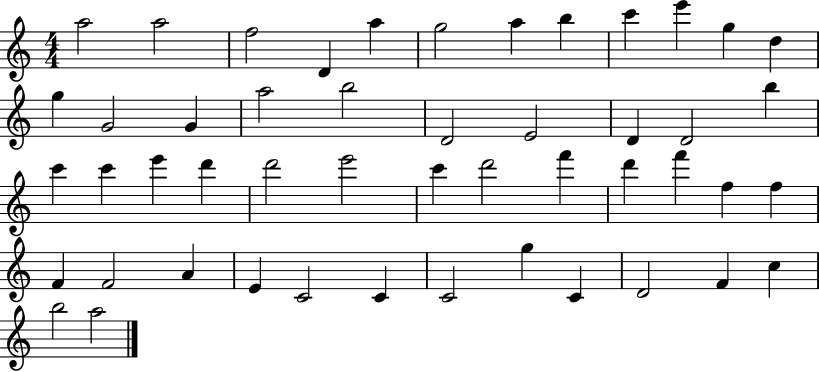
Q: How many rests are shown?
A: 0